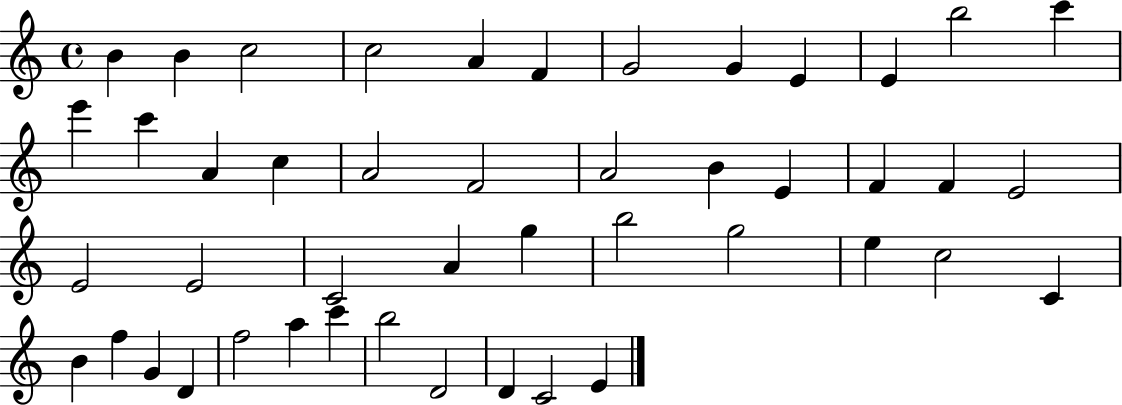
{
  \clef treble
  \time 4/4
  \defaultTimeSignature
  \key c \major
  b'4 b'4 c''2 | c''2 a'4 f'4 | g'2 g'4 e'4 | e'4 b''2 c'''4 | \break e'''4 c'''4 a'4 c''4 | a'2 f'2 | a'2 b'4 e'4 | f'4 f'4 e'2 | \break e'2 e'2 | c'2 a'4 g''4 | b''2 g''2 | e''4 c''2 c'4 | \break b'4 f''4 g'4 d'4 | f''2 a''4 c'''4 | b''2 d'2 | d'4 c'2 e'4 | \break \bar "|."
}